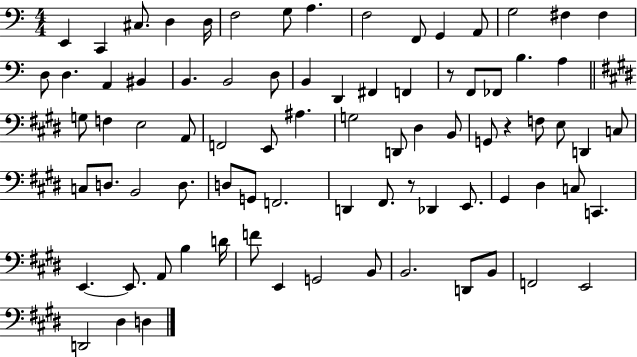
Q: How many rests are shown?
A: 3